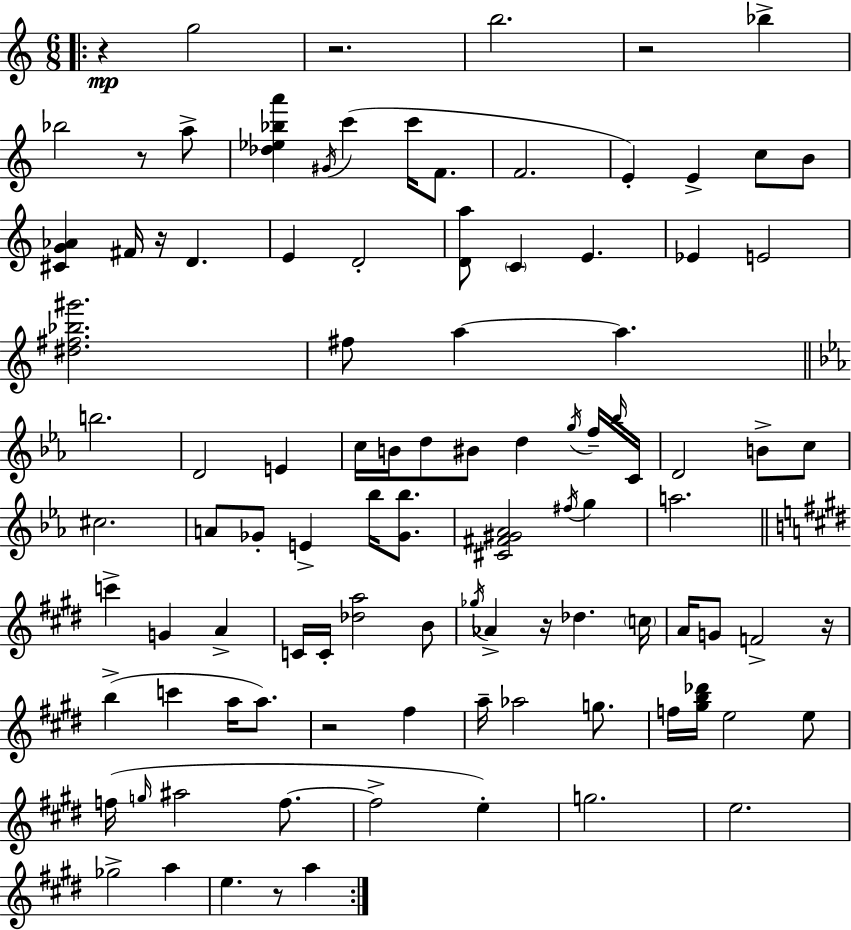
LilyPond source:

{
  \clef treble
  \numericTimeSignature
  \time 6/8
  \key c \major
  \repeat volta 2 { \bar ".|:" r4\mp g''2 | r2. | b''2. | r2 bes''4-> | \break bes''2 r8 a''8-> | <des'' ees'' bes'' a'''>4 \acciaccatura { gis'16 }( c'''4 c'''16 f'8. | f'2. | e'4-.) e'4-> c''8 b'8 | \break <cis' g' aes'>4 fis'16 r16 d'4. | e'4 d'2-. | <d' a''>8 \parenthesize c'4 e'4. | ees'4 e'2 | \break <dis'' fis'' bes'' gis'''>2. | fis''8 a''4~ a''4. | \bar "||" \break \key ees \major b''2. | d'2 e'4 | c''16 b'16 d''8 bis'8 d''4 \acciaccatura { g''16 } f''16-- \grace { bes''16 } c'16 | d'2 b'8-> c''8 | \break cis''2. | a'8 ges'8-. e'4-> bes''16 <ges' bes''>8. | <cis' fis' gis' aes'>2 \acciaccatura { fis''16 } g''4 | a''2. | \break \bar "||" \break \key e \major c'''4-> g'4 a'4-> | c'16 c'16-. <des'' a''>2 b'8 | \acciaccatura { ges''16 } aes'4-> r16 des''4. \parenthesize c''16 | a'16 g'8 f'2-> r16 | \break b''4->( c'''4 a''16 a''8.) | r2 fis''4 | a''16-- aes''2 g''8. | f''16 <gis'' b'' des'''>16 e''2 e''8 | \break f''16( \grace { g''16 } ais''2 f''8.~ | f''2-> e''4-.) | g''2. | e''2. | \break ges''2-> a''4 | e''4. r8 a''4 | }
}